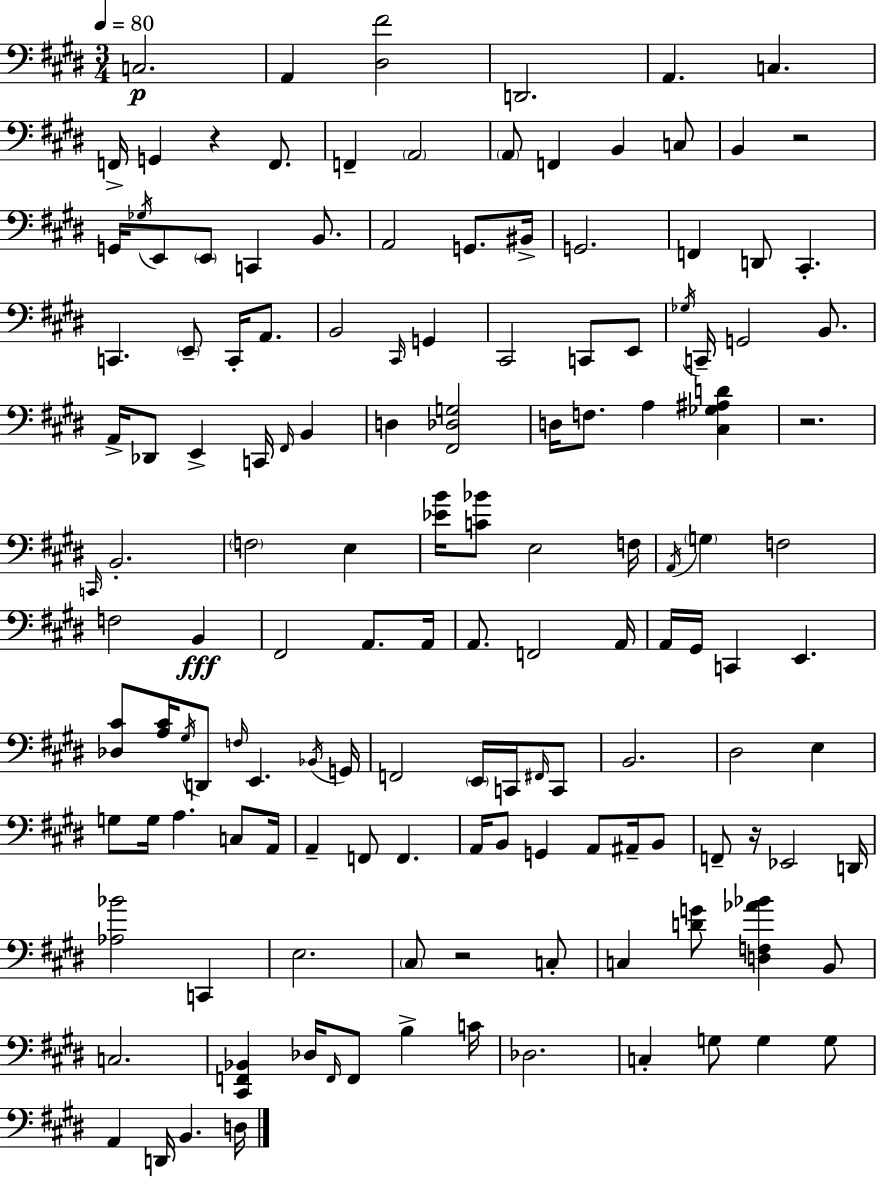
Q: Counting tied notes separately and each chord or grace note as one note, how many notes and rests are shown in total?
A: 141